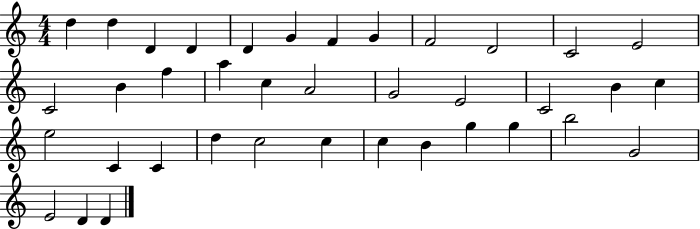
X:1
T:
M:4/4
L:1/8
K:C
d2 d2 D2 D2 | D2 G2 F2 G2 | F4 D4 | C4 E4 |
C4 B2 f2 | a2 c2 A4 | G4 E4 | C4 B2 c2 |
e4 C2 C2 | d2 c4 c2 | c2 B2 g2 g2 | b4 G4 |
E4 D2 D2 |]